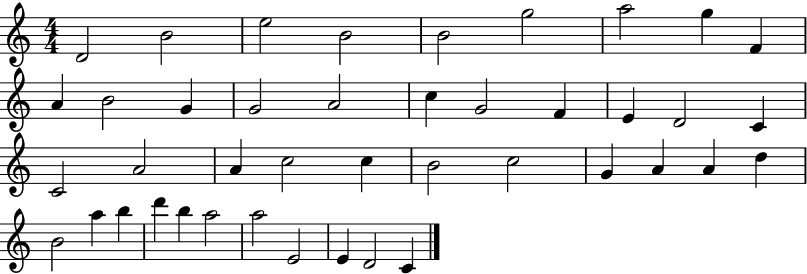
D4/h B4/h E5/h B4/h B4/h G5/h A5/h G5/q F4/q A4/q B4/h G4/q G4/h A4/h C5/q G4/h F4/q E4/q D4/h C4/q C4/h A4/h A4/q C5/h C5/q B4/h C5/h G4/q A4/q A4/q D5/q B4/h A5/q B5/q D6/q B5/q A5/h A5/h E4/h E4/q D4/h C4/q